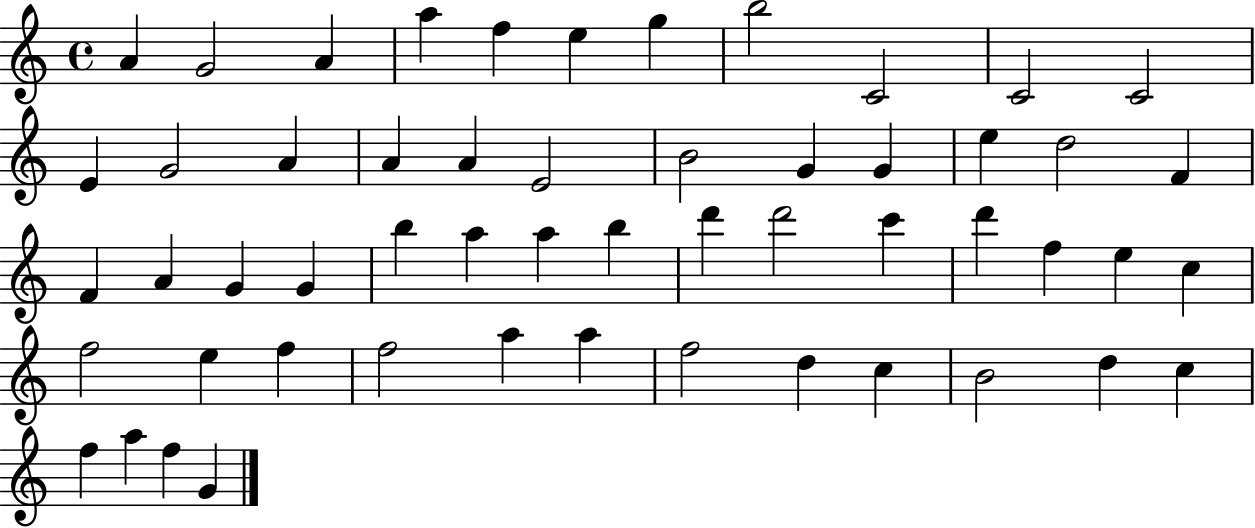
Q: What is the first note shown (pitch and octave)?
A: A4